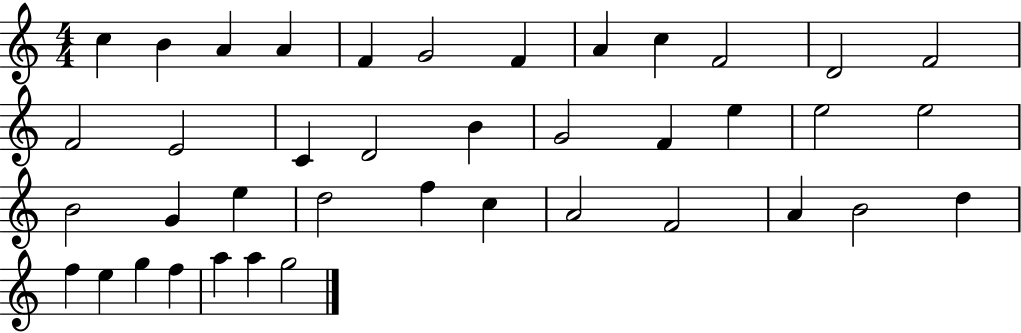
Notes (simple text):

C5/q B4/q A4/q A4/q F4/q G4/h F4/q A4/q C5/q F4/h D4/h F4/h F4/h E4/h C4/q D4/h B4/q G4/h F4/q E5/q E5/h E5/h B4/h G4/q E5/q D5/h F5/q C5/q A4/h F4/h A4/q B4/h D5/q F5/q E5/q G5/q F5/q A5/q A5/q G5/h